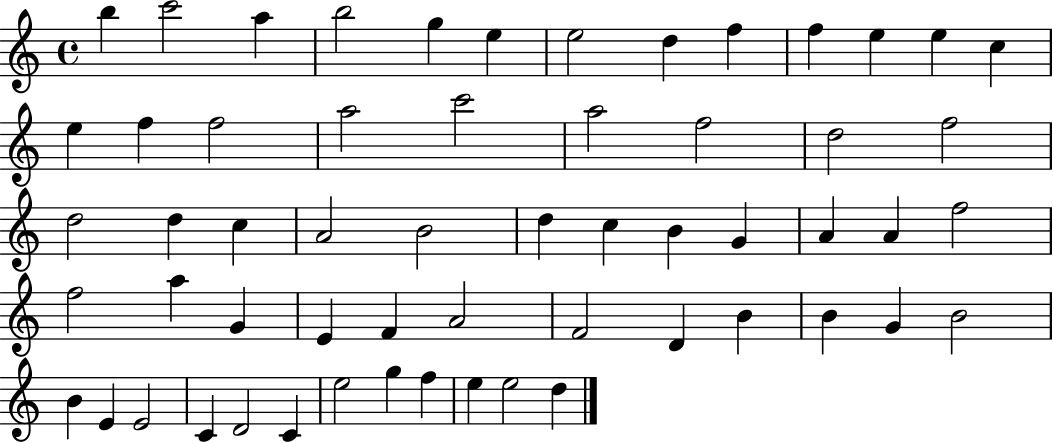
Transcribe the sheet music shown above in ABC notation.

X:1
T:
M:C
L:1/8
K:C
b2 c'4 a2 | b4 g2 e2 | e4 d2 f2 | f2 e2 e2 c2 |
e2 f2 f4 | a4 c'4 | a4 f4 | d4 f4 |
d4 d2 c2 | A4 B4 | d2 c2 B2 G2 | A2 A2 f4 |
f4 a2 G2 | E2 F2 A4 | F4 D2 B2 | B2 G2 B4 |
B2 E2 E4 | C2 D4 C2 | e4 g2 f2 | e2 e4 d2 |]